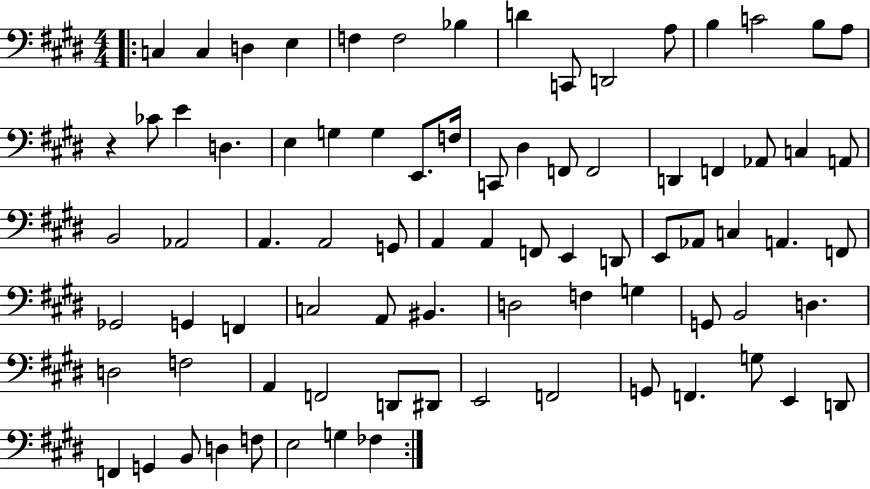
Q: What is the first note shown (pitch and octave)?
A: C3